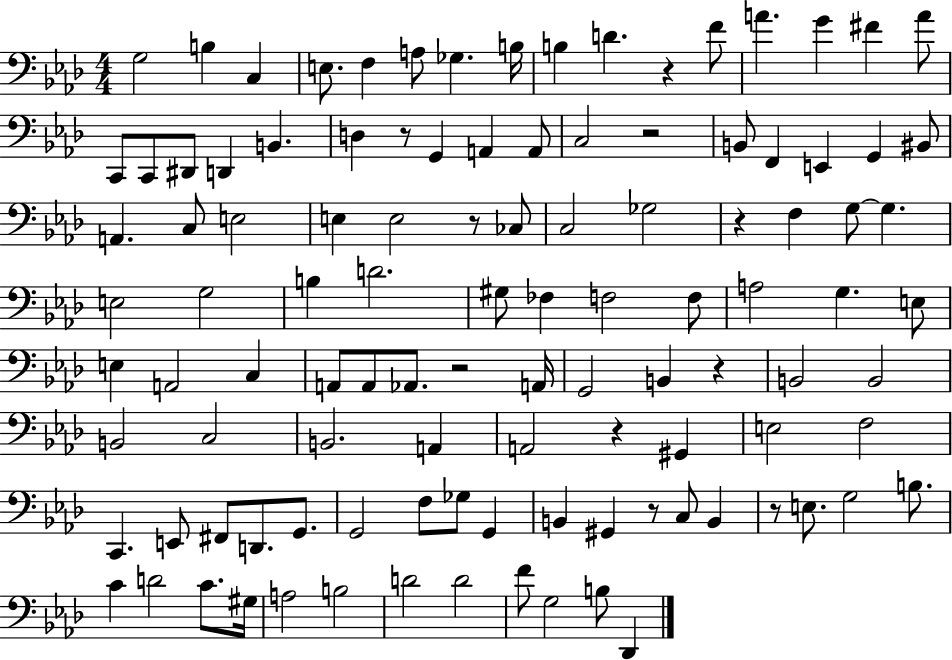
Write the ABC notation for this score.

X:1
T:
M:4/4
L:1/8
K:Ab clef=bass
G,4 =B,2 C,2 | =E,3/2 F,2 =A, _G,3 =B,/2 | =B,2 =D3 z2 F | =A3 G2 ^F2 =A |
C,, C,, ^D,, =D,,2 =B,,3 | =D,2 z G,,2 =A,,2 =A,, | C,4 z4 | =B,, F,,2 =E,,2 G,,2 ^B,, |
=A,,3 C, =E,4 | =E,2 =E,4 z _C, | C,4 _G,4 | z2 F,2 G,- G,3 |
=E,4 G,4 | =B,2 =D6 | ^G, _F,2 =F,4 =F, | =A,4 G,3 =E, |
=E,2 =A,,4 C,2 | =A,, =A,, _A,,3/2 z4 =A,,/2 | G,,4 =B,,2 z2 | =B,,4 =B,,4 |
=B,,4 C,4 | =B,,6 =A,,2 | =A,,4 z2 ^G,,2 | =E,4 F,4 |
C,,3 =E,, ^F,, =D,,3/2 G,,3/2 | G,,4 F, _G, =G,,2 | =B,,2 ^G,,2 z C, =B,,2 | z =E,3/2 G,4 =B,3/2 |
C2 =D4 C3/2 ^G,/2 | =A,4 =B,4 | =D4 =D4 | F G,4 =B, D,,2 |]